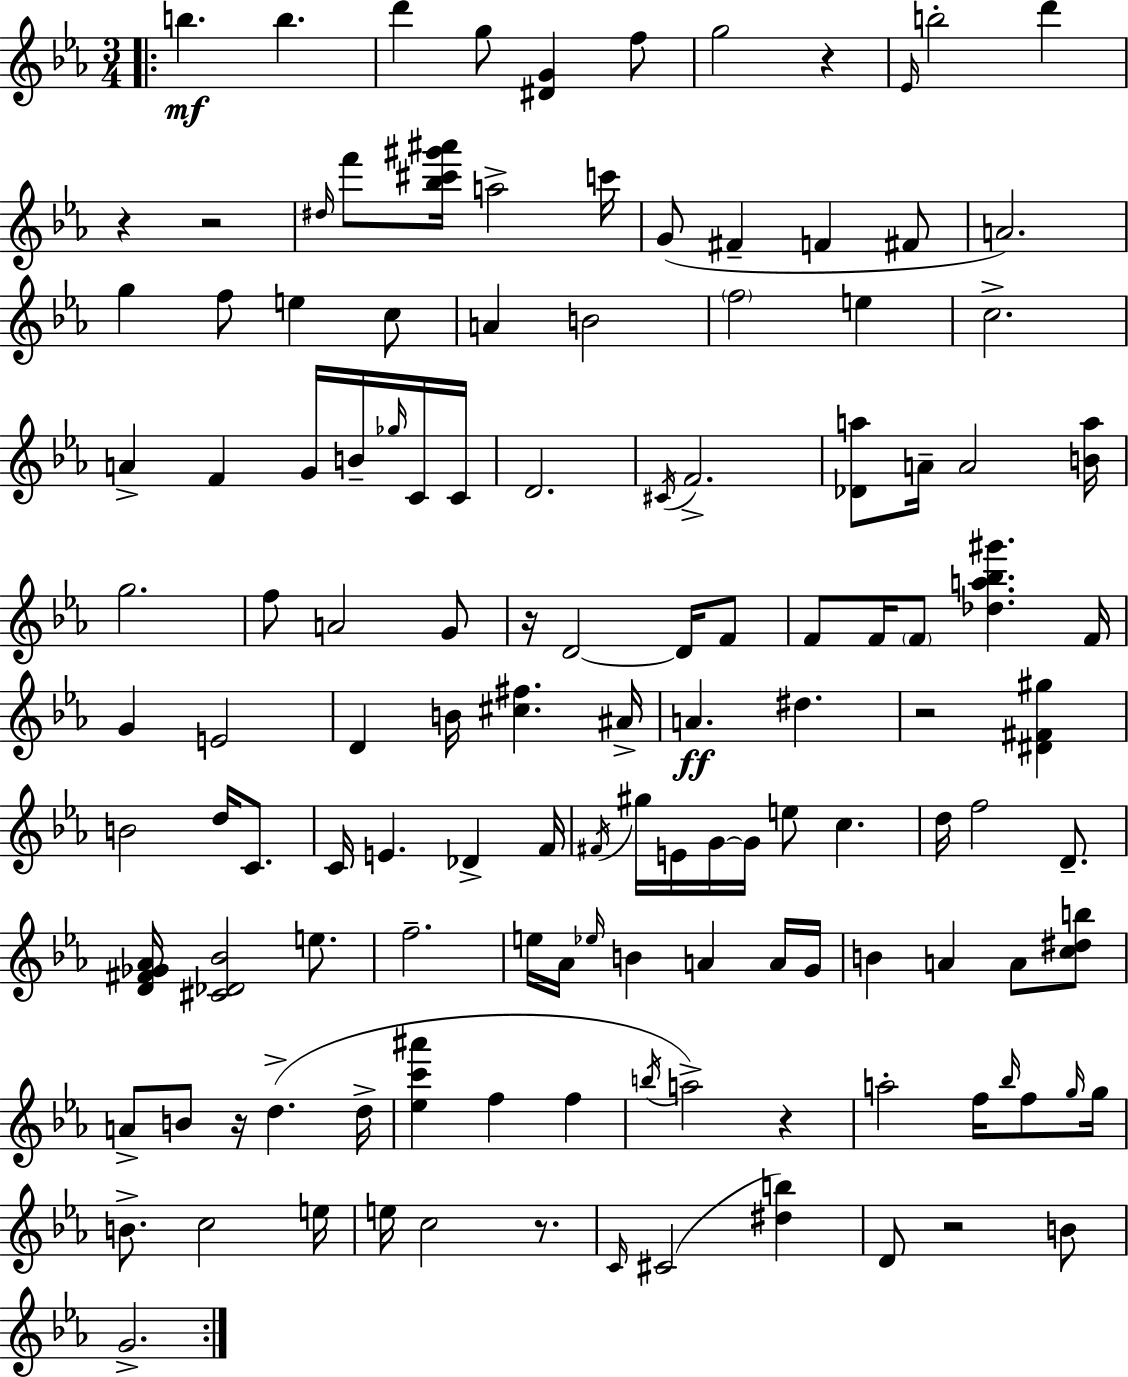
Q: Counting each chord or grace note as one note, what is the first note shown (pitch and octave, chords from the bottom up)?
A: B5